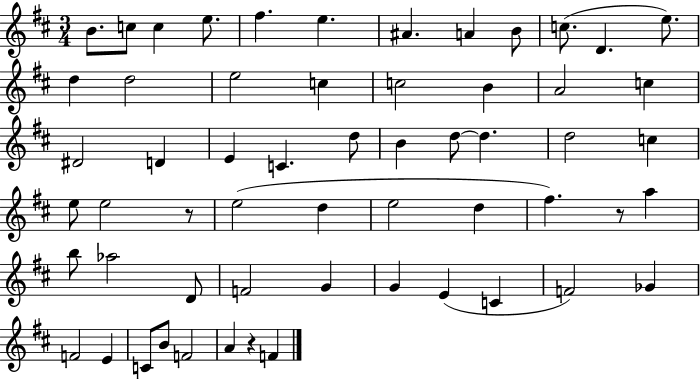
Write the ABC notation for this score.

X:1
T:
M:3/4
L:1/8
K:D
B3/2 =c =c2 e3/2 | f3 e3 | ^A3 =A2 B | (=c3/2 D3 e3/2) |
d2 d4 | e4 =c2 | =c4 B2 | A4 =c2 |
^D4 =D2 | E2 =C3 d | B2 d- d3 | d4 =c2 |
e e4 z | (e4 d2 | e4 d2 | f3) z a2 |
b _a4 D | =F4 G2 | G2 (E2 =C2 | =F4) _G2 |
=F4 E2 | =C B =F4 | A2 z2 =F2 |]